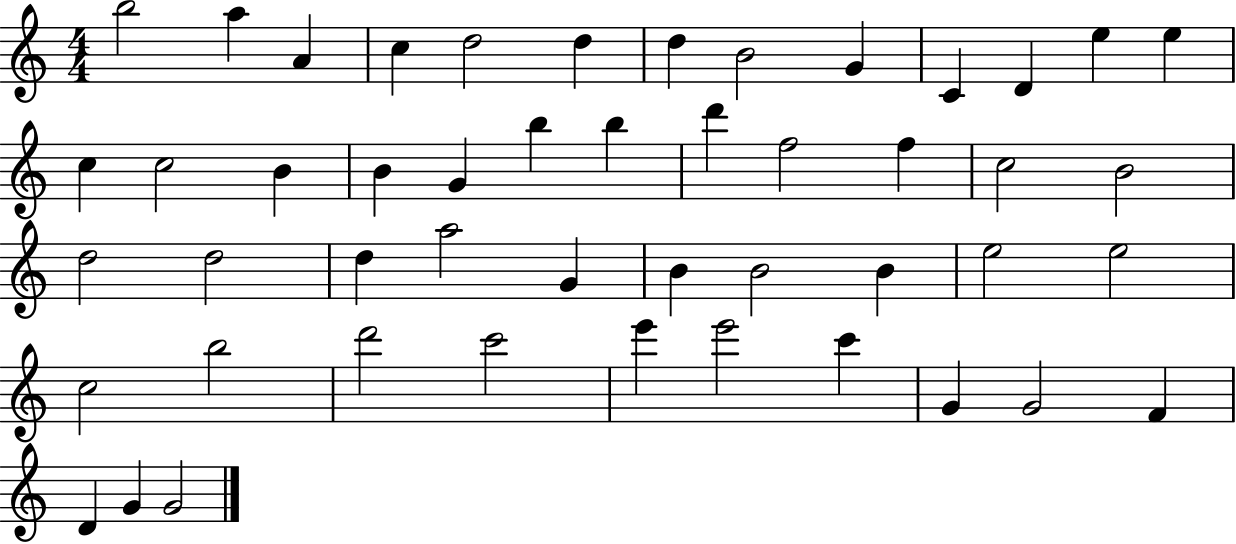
X:1
T:
M:4/4
L:1/8
K:C
b4 a2 A2 | c2 d4 d2 | d2 B4 G2 | C2 D2 e2 e2 |
c2 c4 B2 | B2 G2 b2 b2 | d'2 f4 f2 | c4 B4 |
d4 d4 | d2 a4 G2 | B2 B4 B2 | e4 e4 |
c4 b4 | d'4 c'4 | e'2 e'4 c'2 | G2 G4 F2 |
D2 G2 G4 |]